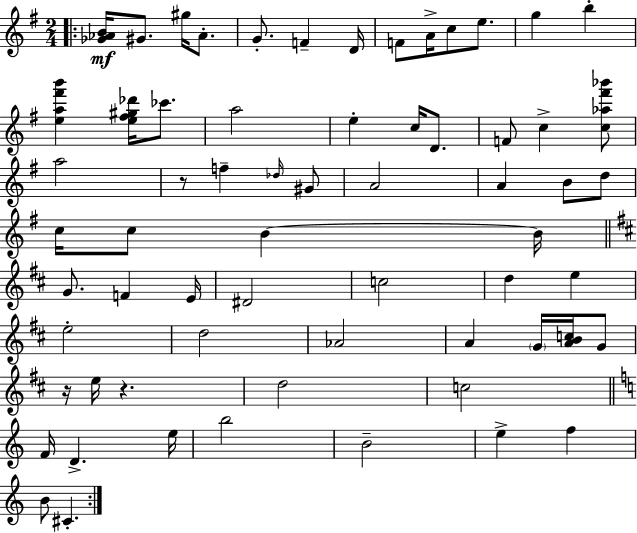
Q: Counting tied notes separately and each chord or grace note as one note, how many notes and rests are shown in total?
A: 64